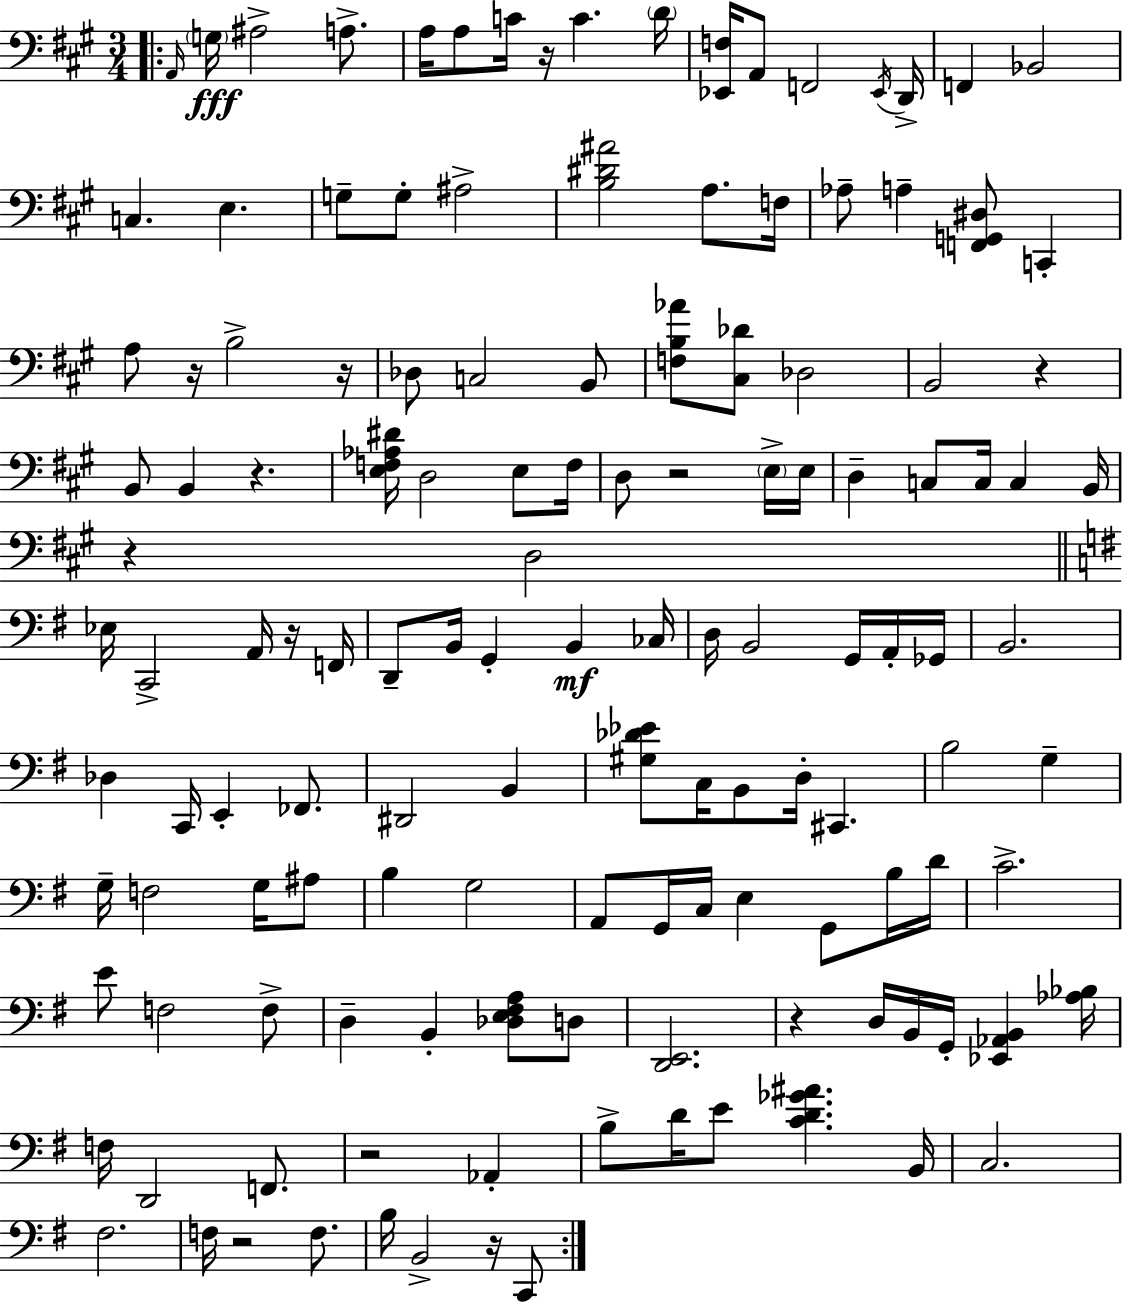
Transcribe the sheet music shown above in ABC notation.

X:1
T:
M:3/4
L:1/8
K:A clef=bass
|: {A,,/2} !fff!=G,/2 !accent!^A,4 !accent!=A,3/2 | A,/2 A, =C/2 z/2 =C3 D/2 | [_E,,=F,]/2 A,, =F,,4 {/_E,,/2} !accent!D,,/2 | =F,,2 _B,,4 |
=C,3 E,3 | !tenuto!=G, .=G, !accent!^A,4 | [B,^D^A]4 =A,3/2 =F,/2 | !tenuto!_A, !tenuto!=A,2 [=F,,=G,,^D,] .=C,,2 |
A, z/2 !accent!B,4 z/2 | _D, =C,4 B,, | [=F,B,_A] [C,_D] _D,4 | B,,4 z2 |
B,, B,,2 z3 | [E,=F,_A,^D]/2 =D,4 E, =F,/2 | D, z4 !accent!E,/2 E,/2 | !tenuto!D,2 =C, =C,/2 =C,2 B,,/2 |
z2 D,4 ||
K:G clef=bass
_E,/2 !accent!C,,4 A,,/2 z/2 =F,,/2 | !tenuto!D,, B,,/2 .G,,2 !mf!B,,2 _C,/2 | D,/2 B,,4 G,,/2 .A,,/2 _G,,/2 | B,,6 |
_D,2 C,,/2 .E,,2 _F,,3/2 | ^D,,4 B,,2 | [^G,_D_E] C,/2 B,, .=D,/2 ^C,,3 | B,4 !tenuto!G,2 |
!tenuto!G,/2 =F,4 G,/2 ^A, | B,2 G,4 | A,, G,,/2 C,/2 E,2 G,, B,/2 D/2 | !accent!C6 |
E =F,4 !accent!=F, | !tenuto!D,2 .B,,2 [_D,E,F,A,] =D, | [D,,E,,]6 | z2 D,/2 B,,/2 .G,,/2 [_E,,_A,,B,,]2 [_A,_B,]/2 |
=F,/2 D,,4 =F,,3/2 | z4 ._A,,2 | !accent!B, D/2 E [CD_G^A]3 B,,/2 | C,6 |
F,6 | =F,/2 z4 =F,3/2 | B,/2 !accent!B,,4 z/2 C,, :|